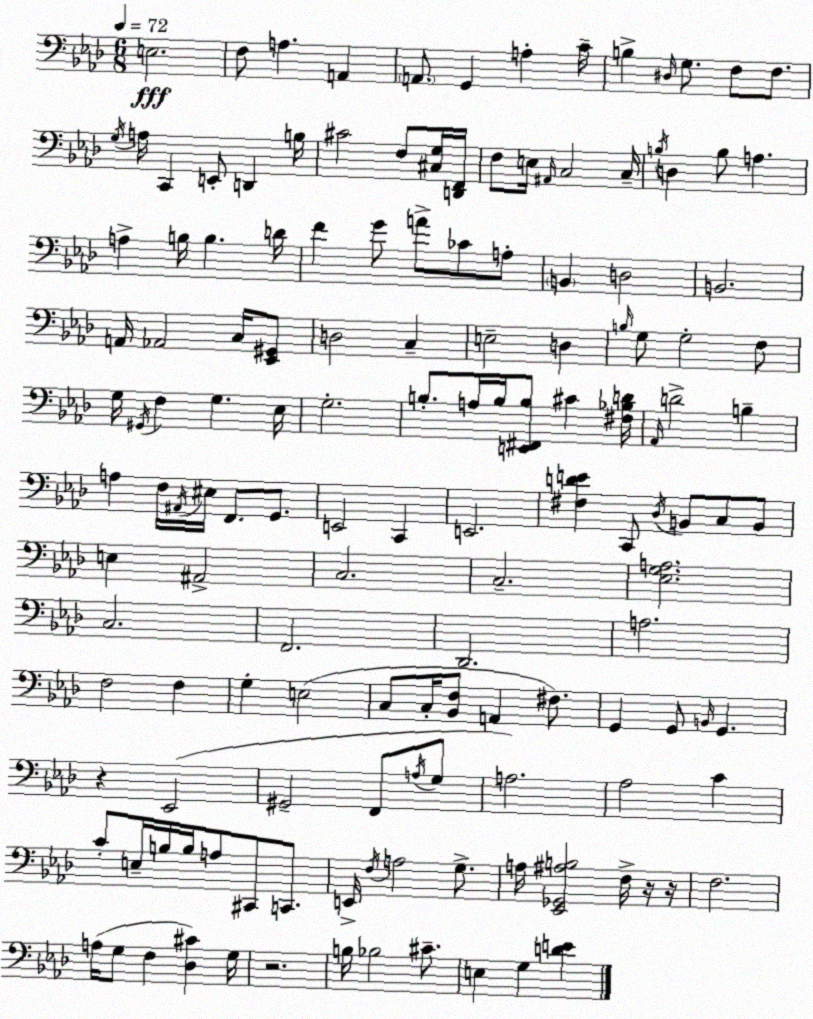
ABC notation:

X:1
T:
M:6/8
L:1/8
Q:1/4=72
K:Ab clef=bass
!fff!=E,6 | F, =A,3 =A,,2 | =A,,3/2 G,,2 .=A,2 !tenuto!C/2 | !accent!=B,2 {^D,/2} G,3/2 F, F,3/2 |
{/G,/2} =A,/2 C,,2 .=E,, =D,,2 =B,/2 | ^C4 F, [^C,G,]/2 [=D,,F,,]/2 | F, =E,/2 {^A,,/2} C,4 !tenuto!C,/2 | {/=B,/2} =D,2 =B, =A,3 |
!accent!=A,2 =B,/2 =B,3 =D/2 | F2 G !accent!=A _C .=A, | =B,,2 =D,4 | =B,,6 |
=A,,/2 _A,,4 C,/2 [E,,^G,,] | =D,4 !tenuto!C,2 | !tenuto!=E,4 =D,2 | {=B,/2} G, .G,4 F, |
G,/2 {/^G,,/2} F,2 =G,3 E,/2 | .G,6 | .=B,3/2 =A,/2 =B,/2 [=E,,^F,,=B,] ^C2 [^F,_B,=D]/2 | {A,,/2} !accent!=D4 !tenuto!=B,2 |
=A,2 F,/2 {/^A,,/2} ^E,/2 F,,3/2 G,,3/2 | =E,,4 C,,2 | =E,,6 | [^F,=D=E]2 C,, {/_D,/2} =B,, C, =B,, |
=E,2 !accent!^A,,4 | C,6 | !tenuto!C,6 | [E,G,=A,]6 |
C,6 | F,,6 | D,,6 | =A,6 |
F,4 F,2 | .G,2 (=E,4 | C, .C,/2 [B,,F,] =A,,2 ^F,3/2) | G,,2 G,, {=B,,/2} G,,3 |
z2 (E,,4 | !tenuto!^G,,4 F,, {/=A,/2} =G, | =A,6) | A,4 C2 |
.C !tenuto!=E,/2 =B,/2 =B,/2 =A, ^C,, =C,,3/2 | !accent!=E,,/2 {/F,/2} =A,4 !accent!G,3/2 | =A,/2 [E,,_G,,^A,=B,]4 !accent!F,/2 z/2 z/2 | F,6 |
(=A,/2 G, F,2 [D,^C]2) G,/2 | z6 | =B,/2 _B,4 !tenuto!^C3/2 | =E,2 G,2 [=D=E]2 |]